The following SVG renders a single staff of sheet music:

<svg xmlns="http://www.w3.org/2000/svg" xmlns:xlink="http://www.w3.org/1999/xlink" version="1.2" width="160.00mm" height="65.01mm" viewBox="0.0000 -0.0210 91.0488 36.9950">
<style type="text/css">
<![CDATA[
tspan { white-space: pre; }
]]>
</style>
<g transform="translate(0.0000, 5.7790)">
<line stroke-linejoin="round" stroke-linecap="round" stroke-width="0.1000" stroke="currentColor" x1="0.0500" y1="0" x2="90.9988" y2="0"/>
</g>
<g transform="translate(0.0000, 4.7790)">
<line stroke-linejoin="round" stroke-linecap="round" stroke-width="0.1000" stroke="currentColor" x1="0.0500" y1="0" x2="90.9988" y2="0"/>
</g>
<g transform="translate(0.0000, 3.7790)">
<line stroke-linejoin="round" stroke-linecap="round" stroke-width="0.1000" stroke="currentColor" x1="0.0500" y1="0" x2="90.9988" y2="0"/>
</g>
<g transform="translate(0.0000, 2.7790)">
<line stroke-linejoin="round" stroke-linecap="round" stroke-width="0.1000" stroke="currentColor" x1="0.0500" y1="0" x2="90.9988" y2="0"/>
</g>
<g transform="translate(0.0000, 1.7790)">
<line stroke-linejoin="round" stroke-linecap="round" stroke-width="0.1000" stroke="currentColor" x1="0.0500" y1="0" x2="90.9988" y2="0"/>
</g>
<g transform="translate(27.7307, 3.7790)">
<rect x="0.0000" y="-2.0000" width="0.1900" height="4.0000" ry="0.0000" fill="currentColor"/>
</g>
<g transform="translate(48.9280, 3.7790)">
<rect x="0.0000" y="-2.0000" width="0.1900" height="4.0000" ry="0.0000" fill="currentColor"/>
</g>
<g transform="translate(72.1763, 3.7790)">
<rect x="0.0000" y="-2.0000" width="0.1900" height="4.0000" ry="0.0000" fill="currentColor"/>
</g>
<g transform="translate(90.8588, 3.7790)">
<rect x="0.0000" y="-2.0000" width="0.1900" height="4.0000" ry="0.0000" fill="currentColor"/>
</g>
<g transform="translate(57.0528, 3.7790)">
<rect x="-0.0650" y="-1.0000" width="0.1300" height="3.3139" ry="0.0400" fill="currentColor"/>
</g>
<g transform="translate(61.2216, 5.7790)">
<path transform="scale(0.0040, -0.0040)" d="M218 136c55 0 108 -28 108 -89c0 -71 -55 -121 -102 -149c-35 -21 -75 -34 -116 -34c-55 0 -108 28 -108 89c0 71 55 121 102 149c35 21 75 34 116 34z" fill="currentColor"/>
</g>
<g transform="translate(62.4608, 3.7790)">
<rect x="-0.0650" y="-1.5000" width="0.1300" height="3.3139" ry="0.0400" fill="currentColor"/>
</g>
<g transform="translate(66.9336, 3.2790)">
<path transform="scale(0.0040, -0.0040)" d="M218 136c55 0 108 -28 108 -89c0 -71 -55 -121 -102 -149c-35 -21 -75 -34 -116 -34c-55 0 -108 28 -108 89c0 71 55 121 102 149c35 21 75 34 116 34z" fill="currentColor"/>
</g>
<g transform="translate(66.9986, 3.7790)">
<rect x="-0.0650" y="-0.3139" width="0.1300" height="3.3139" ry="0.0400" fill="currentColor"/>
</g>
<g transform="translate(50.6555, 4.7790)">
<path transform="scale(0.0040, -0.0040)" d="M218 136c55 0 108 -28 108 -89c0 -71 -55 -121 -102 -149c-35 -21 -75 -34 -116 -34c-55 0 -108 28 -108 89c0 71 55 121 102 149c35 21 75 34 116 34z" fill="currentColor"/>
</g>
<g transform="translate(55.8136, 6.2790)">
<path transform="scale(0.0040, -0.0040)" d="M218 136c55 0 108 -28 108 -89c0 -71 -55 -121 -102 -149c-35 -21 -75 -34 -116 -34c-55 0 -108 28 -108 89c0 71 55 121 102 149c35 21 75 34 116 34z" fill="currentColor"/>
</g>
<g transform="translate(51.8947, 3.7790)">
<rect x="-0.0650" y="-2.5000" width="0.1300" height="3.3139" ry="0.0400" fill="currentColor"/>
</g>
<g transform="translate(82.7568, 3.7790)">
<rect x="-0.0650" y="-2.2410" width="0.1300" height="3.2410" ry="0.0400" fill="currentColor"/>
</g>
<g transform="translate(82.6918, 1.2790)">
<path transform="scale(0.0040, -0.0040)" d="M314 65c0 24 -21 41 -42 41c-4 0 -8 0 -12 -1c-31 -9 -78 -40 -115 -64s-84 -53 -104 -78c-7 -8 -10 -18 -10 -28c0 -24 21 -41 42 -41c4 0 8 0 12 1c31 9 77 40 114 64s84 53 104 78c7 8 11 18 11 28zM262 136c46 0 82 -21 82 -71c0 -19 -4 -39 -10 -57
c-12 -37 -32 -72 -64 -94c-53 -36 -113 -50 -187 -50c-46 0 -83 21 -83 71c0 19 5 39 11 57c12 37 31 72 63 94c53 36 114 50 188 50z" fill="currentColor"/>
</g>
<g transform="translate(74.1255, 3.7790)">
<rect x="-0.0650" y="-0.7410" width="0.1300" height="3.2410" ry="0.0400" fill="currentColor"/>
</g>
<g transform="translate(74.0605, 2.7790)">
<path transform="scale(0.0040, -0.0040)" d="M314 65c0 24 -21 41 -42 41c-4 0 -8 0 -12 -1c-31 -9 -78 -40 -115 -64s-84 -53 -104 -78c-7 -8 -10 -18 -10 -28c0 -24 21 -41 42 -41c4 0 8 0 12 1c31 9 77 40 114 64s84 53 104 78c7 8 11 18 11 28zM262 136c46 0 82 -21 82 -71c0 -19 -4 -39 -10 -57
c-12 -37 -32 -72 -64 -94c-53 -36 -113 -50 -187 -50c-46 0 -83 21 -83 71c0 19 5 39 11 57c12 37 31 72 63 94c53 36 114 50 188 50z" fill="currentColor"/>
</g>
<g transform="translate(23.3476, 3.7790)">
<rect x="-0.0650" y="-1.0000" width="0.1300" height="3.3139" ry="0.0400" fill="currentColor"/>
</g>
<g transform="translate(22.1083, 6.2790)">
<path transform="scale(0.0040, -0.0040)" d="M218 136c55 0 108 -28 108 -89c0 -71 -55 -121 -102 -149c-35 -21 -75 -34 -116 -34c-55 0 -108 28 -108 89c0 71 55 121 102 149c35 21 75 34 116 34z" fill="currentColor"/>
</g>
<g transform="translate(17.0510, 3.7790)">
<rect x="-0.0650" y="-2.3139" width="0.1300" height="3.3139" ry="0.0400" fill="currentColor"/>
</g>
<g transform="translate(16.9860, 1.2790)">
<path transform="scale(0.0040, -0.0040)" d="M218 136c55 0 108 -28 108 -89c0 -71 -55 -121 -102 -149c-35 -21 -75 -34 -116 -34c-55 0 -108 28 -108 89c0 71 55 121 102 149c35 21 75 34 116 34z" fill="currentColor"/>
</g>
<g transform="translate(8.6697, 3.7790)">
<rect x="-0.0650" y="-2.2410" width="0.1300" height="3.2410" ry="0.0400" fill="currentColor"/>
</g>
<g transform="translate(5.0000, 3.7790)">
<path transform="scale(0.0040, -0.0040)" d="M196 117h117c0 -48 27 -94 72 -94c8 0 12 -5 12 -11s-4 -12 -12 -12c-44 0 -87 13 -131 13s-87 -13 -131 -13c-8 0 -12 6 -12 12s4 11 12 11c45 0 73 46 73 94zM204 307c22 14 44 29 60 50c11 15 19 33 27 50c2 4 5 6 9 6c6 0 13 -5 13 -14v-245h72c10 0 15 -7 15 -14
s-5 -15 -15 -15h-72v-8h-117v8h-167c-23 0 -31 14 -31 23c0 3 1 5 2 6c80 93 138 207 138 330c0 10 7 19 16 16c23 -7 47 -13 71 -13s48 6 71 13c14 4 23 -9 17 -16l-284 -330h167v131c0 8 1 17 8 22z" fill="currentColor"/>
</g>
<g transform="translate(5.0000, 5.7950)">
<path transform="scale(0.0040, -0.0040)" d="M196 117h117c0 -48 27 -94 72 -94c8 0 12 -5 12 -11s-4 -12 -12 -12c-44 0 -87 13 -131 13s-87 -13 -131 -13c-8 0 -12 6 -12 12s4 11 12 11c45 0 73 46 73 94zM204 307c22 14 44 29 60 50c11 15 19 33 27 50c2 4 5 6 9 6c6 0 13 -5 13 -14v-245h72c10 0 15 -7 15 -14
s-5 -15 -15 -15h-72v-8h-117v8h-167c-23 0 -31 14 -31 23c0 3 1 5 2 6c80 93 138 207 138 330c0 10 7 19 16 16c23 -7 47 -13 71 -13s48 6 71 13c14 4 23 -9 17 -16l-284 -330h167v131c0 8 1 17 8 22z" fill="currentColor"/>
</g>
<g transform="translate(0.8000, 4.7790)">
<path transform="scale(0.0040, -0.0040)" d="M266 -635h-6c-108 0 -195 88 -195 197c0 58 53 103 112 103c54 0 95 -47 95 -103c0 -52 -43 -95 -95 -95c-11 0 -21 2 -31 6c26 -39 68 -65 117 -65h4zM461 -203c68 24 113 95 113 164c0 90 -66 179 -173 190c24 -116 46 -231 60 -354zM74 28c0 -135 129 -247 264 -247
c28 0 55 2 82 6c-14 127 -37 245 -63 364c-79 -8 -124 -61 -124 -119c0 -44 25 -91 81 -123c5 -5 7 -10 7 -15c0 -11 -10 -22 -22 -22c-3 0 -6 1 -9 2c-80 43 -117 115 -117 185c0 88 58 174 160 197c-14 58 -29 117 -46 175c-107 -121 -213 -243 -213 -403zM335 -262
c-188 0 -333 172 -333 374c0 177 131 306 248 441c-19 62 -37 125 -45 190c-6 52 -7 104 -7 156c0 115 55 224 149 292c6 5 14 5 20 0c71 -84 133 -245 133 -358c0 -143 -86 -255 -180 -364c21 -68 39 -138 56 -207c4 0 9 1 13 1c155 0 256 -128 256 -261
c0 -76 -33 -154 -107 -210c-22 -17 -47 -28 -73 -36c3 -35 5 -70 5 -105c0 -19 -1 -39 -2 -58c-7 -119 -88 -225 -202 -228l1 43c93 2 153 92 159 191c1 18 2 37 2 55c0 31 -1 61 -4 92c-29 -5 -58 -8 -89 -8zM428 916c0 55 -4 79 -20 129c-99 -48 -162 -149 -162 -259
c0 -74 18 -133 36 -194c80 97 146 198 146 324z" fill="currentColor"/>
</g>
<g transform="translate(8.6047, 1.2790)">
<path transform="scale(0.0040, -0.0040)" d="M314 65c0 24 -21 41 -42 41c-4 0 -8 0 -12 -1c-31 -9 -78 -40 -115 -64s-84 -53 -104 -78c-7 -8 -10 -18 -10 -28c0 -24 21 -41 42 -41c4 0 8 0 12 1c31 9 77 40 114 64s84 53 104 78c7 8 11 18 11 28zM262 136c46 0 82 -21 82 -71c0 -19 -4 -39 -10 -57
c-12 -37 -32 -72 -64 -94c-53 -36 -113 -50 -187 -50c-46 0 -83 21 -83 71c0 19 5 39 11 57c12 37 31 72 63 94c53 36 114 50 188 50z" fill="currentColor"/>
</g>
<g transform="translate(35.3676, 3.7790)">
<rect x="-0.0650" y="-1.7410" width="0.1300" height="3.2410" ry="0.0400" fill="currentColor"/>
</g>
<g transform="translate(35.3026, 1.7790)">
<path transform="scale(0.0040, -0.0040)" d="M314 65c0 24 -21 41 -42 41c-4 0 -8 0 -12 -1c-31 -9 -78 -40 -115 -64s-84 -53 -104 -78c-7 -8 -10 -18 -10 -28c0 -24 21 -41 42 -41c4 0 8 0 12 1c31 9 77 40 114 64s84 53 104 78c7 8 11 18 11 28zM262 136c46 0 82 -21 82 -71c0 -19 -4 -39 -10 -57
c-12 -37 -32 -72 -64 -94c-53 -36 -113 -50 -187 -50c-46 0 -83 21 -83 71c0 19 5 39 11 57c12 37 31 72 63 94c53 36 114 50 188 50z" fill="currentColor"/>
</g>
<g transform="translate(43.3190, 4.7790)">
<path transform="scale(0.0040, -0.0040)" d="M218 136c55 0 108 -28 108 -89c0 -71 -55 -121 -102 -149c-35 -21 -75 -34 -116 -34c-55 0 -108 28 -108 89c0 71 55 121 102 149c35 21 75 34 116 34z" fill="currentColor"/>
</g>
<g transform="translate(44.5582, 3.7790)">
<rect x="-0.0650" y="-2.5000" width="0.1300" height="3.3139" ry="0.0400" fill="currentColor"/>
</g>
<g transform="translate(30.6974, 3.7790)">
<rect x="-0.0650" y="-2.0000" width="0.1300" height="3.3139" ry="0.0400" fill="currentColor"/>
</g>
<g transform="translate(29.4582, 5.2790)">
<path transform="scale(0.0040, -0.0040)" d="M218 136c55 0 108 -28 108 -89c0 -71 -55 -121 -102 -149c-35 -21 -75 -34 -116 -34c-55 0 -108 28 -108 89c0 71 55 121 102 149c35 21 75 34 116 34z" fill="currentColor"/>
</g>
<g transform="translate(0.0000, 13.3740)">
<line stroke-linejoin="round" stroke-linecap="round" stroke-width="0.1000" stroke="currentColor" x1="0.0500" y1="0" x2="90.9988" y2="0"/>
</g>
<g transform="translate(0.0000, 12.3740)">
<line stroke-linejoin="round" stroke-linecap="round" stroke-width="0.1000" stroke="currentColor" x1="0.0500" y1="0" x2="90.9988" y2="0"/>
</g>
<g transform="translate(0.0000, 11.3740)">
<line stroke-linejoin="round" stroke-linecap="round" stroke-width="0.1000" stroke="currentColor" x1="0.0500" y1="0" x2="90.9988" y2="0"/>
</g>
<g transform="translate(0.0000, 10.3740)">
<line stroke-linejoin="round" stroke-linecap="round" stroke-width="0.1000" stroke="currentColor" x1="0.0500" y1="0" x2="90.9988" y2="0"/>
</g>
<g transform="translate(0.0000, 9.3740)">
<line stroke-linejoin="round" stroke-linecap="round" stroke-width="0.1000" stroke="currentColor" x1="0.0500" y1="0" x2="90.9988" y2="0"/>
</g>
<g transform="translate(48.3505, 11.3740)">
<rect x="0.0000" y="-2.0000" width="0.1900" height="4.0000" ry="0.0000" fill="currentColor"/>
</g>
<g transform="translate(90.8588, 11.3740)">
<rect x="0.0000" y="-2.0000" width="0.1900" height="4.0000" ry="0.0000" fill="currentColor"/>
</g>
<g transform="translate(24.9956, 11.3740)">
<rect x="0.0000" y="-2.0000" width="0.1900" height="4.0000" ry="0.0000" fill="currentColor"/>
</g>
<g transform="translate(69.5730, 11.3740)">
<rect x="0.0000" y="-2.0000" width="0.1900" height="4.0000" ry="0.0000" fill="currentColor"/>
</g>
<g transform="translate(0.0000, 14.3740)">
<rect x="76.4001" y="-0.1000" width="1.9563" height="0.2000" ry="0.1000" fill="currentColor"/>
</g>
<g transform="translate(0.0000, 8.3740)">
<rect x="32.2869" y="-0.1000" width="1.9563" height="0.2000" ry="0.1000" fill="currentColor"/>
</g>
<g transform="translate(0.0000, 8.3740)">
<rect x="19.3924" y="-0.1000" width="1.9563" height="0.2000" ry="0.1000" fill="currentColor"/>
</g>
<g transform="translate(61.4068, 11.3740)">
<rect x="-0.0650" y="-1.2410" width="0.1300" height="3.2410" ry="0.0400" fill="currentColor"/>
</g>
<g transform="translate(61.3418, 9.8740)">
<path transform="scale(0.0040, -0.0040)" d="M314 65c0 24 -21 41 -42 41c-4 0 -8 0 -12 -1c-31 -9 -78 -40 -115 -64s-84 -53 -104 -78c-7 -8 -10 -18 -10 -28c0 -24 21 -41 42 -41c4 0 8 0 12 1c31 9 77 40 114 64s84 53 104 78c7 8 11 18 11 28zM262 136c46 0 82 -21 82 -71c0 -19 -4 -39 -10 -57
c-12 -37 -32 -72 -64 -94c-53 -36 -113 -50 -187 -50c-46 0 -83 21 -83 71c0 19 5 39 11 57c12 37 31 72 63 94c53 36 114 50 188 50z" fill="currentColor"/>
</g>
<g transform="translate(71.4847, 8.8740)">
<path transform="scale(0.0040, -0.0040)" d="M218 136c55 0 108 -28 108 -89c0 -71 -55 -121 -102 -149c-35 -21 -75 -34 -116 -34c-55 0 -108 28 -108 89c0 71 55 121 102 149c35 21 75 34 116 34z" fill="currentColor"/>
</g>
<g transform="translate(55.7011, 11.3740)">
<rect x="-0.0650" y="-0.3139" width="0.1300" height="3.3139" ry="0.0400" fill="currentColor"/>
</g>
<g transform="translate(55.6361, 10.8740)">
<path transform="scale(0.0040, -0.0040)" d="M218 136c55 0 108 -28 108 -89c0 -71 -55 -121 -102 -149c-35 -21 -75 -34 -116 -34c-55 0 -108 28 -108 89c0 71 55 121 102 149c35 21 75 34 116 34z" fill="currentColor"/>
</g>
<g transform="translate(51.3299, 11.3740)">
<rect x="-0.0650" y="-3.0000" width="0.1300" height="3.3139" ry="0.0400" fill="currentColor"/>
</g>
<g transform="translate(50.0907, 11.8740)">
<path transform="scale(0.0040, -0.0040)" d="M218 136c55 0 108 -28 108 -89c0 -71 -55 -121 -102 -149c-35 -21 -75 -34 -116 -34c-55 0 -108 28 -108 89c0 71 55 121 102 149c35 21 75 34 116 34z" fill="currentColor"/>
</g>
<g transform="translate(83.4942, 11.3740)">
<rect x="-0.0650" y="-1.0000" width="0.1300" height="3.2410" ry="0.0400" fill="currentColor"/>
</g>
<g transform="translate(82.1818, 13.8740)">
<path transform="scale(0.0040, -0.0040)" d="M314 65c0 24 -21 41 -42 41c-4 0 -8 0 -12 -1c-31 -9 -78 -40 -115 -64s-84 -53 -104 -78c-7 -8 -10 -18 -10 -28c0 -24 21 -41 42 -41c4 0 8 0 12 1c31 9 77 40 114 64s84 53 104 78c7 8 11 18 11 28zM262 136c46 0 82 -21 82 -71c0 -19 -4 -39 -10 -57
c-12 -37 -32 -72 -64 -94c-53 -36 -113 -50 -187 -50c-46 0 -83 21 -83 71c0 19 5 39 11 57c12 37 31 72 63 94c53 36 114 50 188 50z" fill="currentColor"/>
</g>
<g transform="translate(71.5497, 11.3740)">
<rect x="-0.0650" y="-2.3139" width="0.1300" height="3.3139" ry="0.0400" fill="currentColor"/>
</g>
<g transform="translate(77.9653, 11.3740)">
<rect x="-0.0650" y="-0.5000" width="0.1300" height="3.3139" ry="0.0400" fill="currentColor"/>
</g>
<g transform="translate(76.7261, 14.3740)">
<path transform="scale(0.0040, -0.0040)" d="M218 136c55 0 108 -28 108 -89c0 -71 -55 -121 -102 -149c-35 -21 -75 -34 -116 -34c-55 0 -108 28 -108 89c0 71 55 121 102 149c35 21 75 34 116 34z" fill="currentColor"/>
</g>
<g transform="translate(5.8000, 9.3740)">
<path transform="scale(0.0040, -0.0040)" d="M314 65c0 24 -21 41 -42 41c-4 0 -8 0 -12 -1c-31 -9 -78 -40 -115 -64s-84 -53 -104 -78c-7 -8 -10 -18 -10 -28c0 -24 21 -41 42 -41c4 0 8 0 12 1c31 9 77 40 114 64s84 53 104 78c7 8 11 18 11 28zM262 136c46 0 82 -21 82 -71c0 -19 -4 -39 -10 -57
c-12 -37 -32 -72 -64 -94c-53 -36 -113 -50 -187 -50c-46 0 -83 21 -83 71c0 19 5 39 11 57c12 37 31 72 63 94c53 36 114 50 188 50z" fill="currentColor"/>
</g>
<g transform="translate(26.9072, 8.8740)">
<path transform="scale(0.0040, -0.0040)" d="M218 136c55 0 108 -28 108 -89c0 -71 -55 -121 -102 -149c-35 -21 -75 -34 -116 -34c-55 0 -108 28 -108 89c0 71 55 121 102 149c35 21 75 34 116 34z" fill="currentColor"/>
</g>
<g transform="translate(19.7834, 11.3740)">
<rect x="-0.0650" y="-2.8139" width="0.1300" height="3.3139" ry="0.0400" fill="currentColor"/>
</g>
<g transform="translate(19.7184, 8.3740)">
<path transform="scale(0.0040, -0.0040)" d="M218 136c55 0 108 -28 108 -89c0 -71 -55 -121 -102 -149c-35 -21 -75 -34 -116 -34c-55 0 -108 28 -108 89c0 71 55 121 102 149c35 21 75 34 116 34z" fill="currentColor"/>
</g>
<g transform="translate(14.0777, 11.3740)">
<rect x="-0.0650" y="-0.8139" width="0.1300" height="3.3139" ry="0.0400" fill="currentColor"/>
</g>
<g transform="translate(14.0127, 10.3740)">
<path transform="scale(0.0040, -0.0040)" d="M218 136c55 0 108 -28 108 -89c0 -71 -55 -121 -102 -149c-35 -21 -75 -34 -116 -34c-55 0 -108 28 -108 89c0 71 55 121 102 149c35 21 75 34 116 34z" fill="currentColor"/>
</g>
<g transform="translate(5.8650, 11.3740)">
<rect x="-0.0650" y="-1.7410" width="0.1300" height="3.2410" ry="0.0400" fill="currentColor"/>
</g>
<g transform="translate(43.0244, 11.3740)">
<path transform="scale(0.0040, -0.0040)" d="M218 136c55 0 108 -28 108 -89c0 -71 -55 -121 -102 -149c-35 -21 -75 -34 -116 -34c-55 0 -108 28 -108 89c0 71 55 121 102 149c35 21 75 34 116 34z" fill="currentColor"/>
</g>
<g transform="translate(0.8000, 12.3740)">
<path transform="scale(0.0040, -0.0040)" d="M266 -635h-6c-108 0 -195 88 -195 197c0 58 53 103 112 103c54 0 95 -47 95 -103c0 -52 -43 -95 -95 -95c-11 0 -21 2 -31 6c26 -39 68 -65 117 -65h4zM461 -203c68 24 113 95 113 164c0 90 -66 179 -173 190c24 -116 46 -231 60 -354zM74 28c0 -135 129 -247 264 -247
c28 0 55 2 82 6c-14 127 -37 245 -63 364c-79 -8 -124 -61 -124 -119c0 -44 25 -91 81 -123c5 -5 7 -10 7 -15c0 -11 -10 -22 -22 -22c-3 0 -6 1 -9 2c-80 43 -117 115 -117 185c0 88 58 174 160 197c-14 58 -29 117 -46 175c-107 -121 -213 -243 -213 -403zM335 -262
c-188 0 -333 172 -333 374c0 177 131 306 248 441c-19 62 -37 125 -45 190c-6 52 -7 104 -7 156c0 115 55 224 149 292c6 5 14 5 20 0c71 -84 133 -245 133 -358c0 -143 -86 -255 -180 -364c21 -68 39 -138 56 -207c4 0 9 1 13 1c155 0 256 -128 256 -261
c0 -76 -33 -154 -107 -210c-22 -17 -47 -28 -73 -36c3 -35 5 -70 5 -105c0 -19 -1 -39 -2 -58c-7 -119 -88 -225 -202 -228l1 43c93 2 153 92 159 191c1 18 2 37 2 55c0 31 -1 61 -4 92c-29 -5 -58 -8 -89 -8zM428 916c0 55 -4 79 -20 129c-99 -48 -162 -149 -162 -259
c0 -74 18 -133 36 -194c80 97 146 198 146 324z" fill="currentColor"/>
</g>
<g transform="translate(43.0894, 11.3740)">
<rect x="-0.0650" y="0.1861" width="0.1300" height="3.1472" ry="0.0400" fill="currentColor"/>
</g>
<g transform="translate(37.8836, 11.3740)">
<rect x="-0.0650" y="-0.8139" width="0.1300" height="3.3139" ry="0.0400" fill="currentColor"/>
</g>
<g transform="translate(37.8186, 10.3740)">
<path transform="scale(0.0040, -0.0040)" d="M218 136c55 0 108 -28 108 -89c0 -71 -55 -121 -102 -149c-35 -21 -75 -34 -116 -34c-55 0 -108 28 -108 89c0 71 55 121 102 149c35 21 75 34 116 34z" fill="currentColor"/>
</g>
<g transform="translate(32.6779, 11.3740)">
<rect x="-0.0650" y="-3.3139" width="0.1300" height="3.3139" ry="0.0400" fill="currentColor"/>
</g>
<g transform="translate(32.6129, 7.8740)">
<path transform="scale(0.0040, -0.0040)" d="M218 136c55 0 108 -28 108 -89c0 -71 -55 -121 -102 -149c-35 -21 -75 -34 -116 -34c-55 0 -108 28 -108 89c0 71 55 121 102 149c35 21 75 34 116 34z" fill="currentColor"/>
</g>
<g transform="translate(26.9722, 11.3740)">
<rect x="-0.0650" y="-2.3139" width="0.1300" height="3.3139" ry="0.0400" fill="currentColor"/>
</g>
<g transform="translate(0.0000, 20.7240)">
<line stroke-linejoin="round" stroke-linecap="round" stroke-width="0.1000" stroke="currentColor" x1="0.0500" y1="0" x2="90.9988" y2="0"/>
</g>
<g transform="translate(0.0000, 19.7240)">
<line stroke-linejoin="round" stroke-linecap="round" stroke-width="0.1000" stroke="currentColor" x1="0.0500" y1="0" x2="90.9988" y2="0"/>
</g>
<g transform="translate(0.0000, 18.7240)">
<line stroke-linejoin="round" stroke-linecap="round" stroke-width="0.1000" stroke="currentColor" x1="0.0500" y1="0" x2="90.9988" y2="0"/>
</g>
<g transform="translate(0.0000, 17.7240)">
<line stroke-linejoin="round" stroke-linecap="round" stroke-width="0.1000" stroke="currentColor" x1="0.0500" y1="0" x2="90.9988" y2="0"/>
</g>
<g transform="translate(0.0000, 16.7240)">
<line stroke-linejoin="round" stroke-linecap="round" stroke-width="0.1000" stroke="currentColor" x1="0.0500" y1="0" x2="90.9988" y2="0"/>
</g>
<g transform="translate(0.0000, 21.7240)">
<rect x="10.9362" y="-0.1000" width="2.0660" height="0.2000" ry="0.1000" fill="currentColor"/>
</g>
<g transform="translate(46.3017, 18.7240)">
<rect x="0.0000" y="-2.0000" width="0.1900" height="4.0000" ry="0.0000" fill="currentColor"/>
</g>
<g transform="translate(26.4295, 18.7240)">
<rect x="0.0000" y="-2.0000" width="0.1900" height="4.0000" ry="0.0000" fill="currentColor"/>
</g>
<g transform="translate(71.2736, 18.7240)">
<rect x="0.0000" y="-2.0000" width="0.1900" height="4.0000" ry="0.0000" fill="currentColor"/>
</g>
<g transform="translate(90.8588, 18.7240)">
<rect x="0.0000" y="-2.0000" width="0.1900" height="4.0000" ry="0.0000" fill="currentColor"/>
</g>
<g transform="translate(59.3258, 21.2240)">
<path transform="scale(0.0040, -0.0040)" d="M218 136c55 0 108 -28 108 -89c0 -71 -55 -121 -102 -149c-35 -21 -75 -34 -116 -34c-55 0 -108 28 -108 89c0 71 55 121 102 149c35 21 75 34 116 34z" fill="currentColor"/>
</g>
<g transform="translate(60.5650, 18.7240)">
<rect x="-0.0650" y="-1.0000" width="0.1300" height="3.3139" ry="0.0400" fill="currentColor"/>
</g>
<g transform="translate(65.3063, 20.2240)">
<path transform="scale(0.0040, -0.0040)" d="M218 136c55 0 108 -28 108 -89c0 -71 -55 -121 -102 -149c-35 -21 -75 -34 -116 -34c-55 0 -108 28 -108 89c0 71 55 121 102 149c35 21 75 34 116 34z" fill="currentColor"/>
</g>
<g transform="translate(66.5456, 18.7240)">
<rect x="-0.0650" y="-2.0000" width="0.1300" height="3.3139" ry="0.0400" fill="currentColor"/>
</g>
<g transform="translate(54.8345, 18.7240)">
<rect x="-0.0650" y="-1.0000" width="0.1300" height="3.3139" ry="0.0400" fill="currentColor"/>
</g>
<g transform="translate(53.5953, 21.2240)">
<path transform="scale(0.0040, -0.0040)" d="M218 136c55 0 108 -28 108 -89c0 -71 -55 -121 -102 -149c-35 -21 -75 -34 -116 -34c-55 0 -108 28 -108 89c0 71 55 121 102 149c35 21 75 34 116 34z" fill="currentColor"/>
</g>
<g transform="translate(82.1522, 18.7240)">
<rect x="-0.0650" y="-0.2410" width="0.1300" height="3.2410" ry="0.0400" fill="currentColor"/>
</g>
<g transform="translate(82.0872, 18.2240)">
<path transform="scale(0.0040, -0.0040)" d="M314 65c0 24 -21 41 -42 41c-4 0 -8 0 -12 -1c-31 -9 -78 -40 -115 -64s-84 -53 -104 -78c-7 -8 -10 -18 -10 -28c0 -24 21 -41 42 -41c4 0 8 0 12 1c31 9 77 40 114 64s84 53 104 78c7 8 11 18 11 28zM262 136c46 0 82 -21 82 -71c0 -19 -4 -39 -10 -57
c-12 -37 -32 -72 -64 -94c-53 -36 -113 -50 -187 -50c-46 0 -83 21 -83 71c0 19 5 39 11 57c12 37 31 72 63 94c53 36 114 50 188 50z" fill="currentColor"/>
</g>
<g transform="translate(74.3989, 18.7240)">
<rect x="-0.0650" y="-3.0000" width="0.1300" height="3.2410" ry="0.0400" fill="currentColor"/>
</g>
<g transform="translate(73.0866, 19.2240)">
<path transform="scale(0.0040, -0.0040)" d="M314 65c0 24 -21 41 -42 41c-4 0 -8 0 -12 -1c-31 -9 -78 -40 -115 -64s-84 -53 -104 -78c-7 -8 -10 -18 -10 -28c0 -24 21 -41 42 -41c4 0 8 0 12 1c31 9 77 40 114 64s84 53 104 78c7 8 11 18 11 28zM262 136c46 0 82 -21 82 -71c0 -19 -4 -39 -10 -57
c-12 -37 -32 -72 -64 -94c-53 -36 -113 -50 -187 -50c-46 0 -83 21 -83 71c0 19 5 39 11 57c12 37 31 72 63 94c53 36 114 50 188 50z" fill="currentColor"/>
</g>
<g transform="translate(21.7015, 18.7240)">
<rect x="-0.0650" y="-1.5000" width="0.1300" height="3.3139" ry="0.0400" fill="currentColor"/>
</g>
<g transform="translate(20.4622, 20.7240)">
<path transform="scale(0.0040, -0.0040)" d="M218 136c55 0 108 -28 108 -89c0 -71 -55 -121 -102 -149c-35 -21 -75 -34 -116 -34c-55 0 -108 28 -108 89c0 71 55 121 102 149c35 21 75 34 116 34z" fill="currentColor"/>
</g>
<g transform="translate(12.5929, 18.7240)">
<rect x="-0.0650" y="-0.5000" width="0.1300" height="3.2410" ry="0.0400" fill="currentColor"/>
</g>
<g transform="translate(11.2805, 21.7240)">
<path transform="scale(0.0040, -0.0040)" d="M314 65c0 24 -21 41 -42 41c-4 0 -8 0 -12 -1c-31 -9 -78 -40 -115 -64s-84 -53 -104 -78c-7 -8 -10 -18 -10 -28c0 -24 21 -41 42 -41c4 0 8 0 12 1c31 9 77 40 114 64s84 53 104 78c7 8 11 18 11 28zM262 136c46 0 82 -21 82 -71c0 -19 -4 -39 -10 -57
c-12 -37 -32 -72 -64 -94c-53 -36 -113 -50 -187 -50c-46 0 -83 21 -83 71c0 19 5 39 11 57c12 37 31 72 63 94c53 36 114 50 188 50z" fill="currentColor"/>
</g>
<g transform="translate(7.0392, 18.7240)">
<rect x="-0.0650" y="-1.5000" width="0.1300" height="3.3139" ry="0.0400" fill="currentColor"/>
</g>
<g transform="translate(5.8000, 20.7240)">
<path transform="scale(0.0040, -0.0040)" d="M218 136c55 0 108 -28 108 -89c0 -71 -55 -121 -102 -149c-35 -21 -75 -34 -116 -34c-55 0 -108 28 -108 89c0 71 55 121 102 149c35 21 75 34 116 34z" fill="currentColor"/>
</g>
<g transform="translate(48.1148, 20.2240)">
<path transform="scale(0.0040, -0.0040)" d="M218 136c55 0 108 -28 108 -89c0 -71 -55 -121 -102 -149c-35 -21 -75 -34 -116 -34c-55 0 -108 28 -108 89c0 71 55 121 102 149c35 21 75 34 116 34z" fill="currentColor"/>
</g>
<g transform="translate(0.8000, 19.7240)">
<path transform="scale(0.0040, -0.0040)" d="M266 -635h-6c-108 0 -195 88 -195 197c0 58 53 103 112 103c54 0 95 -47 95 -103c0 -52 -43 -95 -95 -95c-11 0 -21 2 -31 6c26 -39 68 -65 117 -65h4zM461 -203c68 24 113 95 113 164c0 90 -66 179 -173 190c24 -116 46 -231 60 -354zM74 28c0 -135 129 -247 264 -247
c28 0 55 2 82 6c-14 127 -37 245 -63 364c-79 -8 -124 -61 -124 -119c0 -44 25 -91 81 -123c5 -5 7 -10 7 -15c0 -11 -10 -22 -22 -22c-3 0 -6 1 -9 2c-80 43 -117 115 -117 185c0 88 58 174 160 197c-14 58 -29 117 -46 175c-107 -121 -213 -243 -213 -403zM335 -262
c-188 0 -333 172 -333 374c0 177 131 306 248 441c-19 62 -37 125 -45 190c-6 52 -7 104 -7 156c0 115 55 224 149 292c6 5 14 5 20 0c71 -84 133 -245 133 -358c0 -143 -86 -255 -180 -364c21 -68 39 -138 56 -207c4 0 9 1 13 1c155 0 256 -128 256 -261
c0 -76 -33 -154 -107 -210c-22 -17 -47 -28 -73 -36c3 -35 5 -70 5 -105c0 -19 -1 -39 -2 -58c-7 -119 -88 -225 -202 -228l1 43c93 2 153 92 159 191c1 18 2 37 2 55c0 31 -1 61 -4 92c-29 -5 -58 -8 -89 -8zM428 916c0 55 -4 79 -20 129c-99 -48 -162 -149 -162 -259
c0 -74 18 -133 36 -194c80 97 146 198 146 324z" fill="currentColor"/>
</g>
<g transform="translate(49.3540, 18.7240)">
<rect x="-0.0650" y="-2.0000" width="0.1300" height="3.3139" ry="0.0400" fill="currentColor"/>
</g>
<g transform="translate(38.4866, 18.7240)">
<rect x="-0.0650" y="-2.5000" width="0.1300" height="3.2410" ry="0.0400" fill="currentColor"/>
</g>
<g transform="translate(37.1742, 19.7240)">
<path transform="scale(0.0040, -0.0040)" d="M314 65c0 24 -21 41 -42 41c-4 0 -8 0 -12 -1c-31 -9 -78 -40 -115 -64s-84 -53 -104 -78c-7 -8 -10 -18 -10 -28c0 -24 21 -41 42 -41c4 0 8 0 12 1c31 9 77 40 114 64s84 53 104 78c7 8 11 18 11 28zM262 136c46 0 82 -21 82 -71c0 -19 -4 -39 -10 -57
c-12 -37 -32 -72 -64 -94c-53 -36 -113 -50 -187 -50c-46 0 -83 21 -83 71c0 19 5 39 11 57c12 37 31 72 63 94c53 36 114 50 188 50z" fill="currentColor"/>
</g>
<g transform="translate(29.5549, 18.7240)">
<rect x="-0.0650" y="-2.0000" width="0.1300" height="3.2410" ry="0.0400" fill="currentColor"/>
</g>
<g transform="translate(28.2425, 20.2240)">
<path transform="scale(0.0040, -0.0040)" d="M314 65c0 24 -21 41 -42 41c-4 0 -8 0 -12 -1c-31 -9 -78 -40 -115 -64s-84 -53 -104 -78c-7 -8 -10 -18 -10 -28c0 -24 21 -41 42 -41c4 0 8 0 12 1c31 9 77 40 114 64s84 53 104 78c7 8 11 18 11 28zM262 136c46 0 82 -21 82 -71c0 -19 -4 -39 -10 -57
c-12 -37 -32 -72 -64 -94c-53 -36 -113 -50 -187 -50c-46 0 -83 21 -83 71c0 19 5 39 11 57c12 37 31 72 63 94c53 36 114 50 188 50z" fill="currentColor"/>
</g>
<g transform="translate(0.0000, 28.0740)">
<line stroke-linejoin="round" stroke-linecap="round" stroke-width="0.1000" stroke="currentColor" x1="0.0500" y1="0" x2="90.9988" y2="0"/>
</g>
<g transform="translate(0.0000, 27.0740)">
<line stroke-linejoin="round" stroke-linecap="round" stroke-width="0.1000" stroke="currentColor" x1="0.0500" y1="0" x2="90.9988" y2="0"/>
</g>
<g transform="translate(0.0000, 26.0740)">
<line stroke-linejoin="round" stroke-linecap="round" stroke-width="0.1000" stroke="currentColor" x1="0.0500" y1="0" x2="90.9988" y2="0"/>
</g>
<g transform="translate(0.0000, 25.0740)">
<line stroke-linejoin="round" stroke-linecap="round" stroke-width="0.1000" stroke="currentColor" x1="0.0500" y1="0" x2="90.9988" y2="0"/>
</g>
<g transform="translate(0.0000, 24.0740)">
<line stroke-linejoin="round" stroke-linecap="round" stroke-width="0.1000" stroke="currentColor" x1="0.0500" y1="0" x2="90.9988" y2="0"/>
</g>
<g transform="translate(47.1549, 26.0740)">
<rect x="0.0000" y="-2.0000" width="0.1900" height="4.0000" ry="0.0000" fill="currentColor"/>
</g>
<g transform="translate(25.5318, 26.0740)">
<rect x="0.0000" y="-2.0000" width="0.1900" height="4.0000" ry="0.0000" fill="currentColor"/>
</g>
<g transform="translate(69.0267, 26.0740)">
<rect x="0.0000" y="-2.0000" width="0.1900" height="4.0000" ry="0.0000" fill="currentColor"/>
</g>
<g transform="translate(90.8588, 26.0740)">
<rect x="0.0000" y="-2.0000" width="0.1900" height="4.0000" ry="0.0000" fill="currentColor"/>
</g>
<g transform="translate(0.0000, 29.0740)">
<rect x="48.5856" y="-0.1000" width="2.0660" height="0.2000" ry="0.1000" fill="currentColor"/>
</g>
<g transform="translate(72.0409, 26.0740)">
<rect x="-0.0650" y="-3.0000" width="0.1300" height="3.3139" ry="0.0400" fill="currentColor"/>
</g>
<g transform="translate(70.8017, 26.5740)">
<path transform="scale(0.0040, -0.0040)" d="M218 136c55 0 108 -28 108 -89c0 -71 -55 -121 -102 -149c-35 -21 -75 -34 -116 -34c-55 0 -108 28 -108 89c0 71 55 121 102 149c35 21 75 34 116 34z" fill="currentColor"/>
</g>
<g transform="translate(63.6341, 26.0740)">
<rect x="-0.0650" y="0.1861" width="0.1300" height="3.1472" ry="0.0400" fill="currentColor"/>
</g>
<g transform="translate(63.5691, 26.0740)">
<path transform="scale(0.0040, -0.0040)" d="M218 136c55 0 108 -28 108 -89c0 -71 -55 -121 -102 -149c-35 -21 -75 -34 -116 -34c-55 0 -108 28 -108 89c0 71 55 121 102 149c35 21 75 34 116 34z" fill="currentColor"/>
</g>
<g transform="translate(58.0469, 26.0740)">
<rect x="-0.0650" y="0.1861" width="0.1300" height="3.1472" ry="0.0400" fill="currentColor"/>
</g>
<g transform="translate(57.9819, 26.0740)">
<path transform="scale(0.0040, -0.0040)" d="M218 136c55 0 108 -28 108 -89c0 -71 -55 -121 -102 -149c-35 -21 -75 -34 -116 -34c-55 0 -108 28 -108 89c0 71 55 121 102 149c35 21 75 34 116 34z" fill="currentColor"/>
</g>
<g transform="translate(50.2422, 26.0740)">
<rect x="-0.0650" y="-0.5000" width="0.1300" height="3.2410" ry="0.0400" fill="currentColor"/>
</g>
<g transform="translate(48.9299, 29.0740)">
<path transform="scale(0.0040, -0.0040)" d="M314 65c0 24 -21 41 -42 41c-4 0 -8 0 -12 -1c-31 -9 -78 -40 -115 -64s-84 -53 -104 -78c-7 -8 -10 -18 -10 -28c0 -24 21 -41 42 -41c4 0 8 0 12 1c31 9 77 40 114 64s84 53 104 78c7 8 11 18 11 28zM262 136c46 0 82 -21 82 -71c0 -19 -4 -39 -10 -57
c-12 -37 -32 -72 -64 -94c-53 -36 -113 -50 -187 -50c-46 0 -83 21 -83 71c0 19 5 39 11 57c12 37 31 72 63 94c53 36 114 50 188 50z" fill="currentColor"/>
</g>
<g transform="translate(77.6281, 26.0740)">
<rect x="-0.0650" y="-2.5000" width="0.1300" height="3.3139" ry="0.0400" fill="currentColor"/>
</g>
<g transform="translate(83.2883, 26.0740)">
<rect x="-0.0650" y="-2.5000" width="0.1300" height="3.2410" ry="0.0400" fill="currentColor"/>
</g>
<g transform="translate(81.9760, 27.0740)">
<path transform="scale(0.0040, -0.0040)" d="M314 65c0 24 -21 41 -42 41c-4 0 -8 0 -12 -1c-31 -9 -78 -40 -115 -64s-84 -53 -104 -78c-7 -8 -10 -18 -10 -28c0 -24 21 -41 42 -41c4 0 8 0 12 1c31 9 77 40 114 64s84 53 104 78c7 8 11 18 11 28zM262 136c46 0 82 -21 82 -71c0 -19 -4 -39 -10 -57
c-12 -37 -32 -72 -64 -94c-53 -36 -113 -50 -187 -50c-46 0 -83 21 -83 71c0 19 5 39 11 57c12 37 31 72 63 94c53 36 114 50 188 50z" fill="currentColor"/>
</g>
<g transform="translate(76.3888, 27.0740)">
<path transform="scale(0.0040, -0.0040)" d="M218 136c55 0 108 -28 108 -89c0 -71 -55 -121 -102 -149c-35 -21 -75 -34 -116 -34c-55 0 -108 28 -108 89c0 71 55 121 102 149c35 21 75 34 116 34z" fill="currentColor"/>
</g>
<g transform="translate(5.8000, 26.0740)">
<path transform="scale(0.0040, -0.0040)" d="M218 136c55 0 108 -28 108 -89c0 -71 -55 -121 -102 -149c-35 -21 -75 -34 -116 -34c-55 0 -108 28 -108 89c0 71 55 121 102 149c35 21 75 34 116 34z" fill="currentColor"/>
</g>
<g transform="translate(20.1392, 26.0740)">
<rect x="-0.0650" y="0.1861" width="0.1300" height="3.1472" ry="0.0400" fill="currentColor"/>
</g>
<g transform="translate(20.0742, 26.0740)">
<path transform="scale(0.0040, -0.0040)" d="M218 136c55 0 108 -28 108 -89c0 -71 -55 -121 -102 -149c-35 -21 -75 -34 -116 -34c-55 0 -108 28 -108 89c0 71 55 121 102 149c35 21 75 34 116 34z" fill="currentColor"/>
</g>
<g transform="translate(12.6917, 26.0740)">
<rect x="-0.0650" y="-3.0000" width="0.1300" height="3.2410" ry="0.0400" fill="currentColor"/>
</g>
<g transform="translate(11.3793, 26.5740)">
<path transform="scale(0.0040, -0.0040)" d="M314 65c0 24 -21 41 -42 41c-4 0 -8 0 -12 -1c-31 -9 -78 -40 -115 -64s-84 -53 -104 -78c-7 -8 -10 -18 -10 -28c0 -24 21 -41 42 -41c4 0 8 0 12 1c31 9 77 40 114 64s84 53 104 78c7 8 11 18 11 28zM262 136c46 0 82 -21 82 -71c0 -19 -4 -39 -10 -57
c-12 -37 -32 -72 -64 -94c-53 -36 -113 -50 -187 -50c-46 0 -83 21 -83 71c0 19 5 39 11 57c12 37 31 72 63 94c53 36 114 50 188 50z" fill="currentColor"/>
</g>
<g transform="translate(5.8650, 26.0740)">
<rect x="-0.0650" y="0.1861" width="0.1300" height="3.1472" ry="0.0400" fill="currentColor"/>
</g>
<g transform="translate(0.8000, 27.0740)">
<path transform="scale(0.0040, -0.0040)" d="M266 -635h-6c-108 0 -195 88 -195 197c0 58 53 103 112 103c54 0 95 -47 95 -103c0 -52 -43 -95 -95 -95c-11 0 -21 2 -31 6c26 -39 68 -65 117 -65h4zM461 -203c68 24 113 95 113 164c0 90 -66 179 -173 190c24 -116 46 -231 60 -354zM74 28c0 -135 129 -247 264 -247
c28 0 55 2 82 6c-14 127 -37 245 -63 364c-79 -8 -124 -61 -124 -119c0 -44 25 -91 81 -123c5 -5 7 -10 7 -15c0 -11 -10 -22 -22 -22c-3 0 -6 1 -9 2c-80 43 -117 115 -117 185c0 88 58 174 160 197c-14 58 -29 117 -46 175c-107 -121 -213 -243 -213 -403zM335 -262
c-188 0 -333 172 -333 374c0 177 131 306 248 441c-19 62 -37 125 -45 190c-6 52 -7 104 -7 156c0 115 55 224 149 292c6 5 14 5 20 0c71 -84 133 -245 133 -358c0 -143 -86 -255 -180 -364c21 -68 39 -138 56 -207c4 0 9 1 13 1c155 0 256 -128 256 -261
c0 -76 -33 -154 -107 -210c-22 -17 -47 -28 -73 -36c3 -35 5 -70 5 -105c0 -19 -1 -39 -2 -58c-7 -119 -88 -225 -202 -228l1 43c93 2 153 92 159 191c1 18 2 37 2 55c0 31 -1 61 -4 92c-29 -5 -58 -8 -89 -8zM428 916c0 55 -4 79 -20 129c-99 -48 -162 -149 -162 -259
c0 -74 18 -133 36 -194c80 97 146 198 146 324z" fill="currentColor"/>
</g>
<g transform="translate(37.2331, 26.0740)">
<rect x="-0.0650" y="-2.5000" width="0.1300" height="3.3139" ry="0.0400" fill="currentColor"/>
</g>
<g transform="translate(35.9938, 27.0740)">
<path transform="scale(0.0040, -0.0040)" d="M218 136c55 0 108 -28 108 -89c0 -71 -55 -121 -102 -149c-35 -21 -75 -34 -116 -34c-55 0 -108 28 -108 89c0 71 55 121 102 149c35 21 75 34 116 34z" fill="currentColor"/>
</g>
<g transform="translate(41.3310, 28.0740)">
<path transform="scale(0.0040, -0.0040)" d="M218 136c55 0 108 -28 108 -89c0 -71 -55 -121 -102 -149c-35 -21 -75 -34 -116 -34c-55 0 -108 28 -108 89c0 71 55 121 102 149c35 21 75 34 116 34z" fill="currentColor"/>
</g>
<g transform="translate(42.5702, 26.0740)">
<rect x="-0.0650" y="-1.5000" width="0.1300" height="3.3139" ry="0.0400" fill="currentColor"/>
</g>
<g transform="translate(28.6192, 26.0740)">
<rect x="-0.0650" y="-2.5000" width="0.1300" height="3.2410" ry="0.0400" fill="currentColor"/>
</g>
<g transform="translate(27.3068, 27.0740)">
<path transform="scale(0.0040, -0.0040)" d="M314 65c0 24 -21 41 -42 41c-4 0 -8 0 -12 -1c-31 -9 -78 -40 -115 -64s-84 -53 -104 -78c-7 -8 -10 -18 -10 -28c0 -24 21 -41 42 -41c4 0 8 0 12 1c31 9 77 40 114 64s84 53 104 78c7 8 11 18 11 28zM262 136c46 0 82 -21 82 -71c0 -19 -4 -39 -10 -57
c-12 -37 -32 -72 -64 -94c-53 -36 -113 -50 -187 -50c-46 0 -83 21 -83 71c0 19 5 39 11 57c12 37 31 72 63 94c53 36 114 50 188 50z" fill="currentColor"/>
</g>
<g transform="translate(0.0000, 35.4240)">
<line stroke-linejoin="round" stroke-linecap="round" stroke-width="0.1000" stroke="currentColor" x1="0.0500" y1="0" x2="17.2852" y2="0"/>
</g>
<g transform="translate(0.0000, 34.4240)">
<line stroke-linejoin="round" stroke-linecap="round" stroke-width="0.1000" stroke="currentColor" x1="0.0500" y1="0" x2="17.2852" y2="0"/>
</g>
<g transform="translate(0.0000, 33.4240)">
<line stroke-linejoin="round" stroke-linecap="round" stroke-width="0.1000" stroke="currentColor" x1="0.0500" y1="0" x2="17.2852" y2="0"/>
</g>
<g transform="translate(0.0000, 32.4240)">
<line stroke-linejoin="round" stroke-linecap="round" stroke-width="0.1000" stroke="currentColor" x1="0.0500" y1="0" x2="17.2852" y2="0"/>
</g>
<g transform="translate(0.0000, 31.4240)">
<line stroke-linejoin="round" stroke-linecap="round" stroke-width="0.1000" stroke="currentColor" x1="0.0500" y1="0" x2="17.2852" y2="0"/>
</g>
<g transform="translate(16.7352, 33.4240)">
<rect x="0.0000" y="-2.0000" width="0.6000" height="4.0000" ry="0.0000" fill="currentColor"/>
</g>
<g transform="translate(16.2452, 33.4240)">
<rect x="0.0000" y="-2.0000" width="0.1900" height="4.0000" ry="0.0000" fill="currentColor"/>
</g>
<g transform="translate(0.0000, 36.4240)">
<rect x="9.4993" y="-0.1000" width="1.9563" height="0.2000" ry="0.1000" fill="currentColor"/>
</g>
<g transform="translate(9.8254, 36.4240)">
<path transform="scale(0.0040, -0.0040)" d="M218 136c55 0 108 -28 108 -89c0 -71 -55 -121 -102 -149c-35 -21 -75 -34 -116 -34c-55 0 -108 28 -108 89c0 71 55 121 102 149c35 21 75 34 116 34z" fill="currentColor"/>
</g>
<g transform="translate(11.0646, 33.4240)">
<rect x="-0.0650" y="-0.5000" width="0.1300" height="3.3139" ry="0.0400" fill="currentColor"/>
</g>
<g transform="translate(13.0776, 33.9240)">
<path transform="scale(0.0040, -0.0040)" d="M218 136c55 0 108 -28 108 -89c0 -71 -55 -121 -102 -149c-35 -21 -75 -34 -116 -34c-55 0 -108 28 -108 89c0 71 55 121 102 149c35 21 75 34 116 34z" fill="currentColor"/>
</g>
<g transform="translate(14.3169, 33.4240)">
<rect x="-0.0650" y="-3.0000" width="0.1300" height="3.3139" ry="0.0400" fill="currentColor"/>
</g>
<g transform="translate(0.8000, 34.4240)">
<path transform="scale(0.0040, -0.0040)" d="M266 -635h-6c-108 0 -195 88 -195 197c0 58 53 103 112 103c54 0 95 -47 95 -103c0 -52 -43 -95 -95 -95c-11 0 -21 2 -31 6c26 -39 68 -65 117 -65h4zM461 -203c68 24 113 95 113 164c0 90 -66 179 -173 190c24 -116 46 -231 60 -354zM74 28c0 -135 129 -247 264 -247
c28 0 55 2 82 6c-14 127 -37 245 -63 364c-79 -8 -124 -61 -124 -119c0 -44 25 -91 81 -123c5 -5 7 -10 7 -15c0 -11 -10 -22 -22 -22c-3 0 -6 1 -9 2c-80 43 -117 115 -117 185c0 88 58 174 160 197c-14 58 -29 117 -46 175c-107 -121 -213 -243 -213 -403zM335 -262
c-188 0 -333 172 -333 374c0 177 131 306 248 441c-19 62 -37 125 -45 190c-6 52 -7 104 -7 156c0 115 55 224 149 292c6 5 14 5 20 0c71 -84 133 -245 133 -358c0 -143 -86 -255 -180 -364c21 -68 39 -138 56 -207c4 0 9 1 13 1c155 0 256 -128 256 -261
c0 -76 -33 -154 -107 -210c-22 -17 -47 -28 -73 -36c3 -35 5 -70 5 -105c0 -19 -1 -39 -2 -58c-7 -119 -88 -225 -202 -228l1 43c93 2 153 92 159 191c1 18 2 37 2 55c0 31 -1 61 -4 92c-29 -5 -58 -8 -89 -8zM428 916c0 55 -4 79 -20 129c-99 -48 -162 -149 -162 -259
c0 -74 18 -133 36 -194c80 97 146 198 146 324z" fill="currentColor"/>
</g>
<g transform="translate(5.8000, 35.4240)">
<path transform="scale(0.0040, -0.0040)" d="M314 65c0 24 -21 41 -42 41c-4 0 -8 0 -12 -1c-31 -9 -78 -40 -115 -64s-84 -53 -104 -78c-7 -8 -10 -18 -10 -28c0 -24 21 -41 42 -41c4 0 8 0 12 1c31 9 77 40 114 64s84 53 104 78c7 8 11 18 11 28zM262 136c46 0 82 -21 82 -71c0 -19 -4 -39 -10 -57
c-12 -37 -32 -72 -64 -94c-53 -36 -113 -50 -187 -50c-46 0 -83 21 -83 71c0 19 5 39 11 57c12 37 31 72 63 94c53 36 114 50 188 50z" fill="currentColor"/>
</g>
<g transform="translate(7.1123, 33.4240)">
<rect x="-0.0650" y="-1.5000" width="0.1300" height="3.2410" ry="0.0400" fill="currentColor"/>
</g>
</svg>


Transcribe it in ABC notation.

X:1
T:
M:4/4
L:1/8
K:C
g4 g2 D2 | F2 f4 G2 | G2 D2 E2 c2 | d4 g4 |
f4 d2 a2 | g2 b2 d2 B2 | A2 c2 e4 | g2 C2 D4 |
E2 C4 E2 | F4 G4 | F2 D2 D2 F2 | A4 c4 |
B2 A4 B2 | G4 G2 E2 | C4 B2 B2 | A2 G2 G4 |
E4 C2 A2 |]